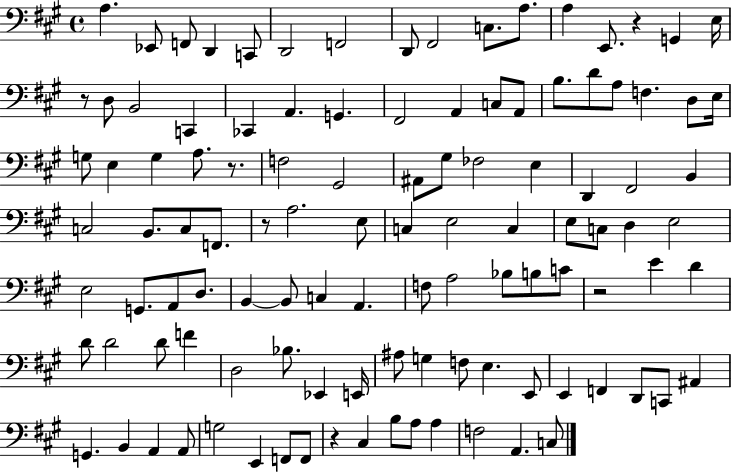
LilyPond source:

{
  \clef bass
  \time 4/4
  \defaultTimeSignature
  \key a \major
  a4. ees,8 f,8 d,4 c,8 | d,2 f,2 | d,8 fis,2 c8. a8. | a4 e,8. r4 g,4 e16 | \break r8 d8 b,2 c,4 | ces,4 a,4. g,4. | fis,2 a,4 c8 a,8 | b8. d'8 a8 f4. d8 e16 | \break g8 e4 g4 a8. r8. | f2 gis,2 | ais,8 gis8 fes2 e4 | d,4 fis,2 b,4 | \break c2 b,8. c8 f,8. | r8 a2. e8 | c4 e2 c4 | e8 c8 d4 e2 | \break e2 g,8. a,8 d8. | b,4~ b,8 c4 a,4. | f8 a2 bes8 b8 c'8 | r2 e'4 d'4 | \break d'8 d'2 d'8 f'4 | d2 bes8. ees,4 e,16 | ais8 g4 f8 e4. e,8 | e,4 f,4 d,8 c,8 ais,4 | \break g,4. b,4 a,4 a,8 | g2 e,4 f,8 f,8 | r4 cis4 b8 a8 a4 | f2 a,4. c8 | \break \bar "|."
}